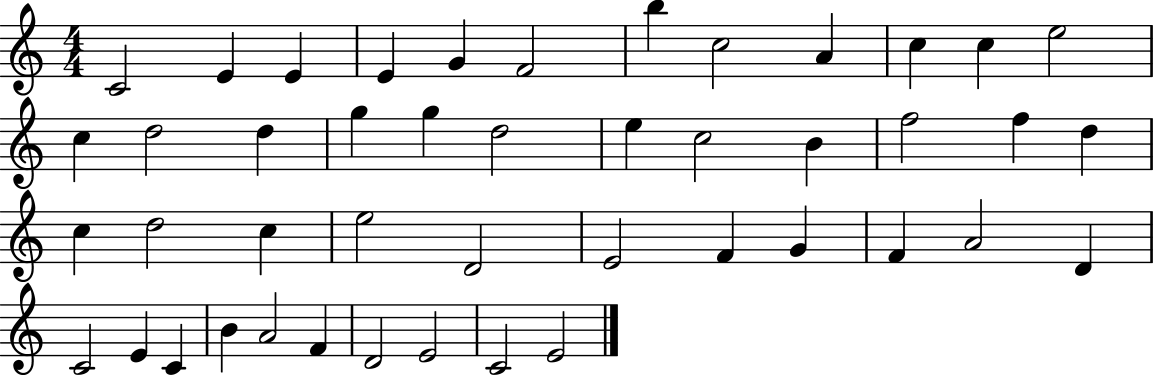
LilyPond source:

{
  \clef treble
  \numericTimeSignature
  \time 4/4
  \key c \major
  c'2 e'4 e'4 | e'4 g'4 f'2 | b''4 c''2 a'4 | c''4 c''4 e''2 | \break c''4 d''2 d''4 | g''4 g''4 d''2 | e''4 c''2 b'4 | f''2 f''4 d''4 | \break c''4 d''2 c''4 | e''2 d'2 | e'2 f'4 g'4 | f'4 a'2 d'4 | \break c'2 e'4 c'4 | b'4 a'2 f'4 | d'2 e'2 | c'2 e'2 | \break \bar "|."
}